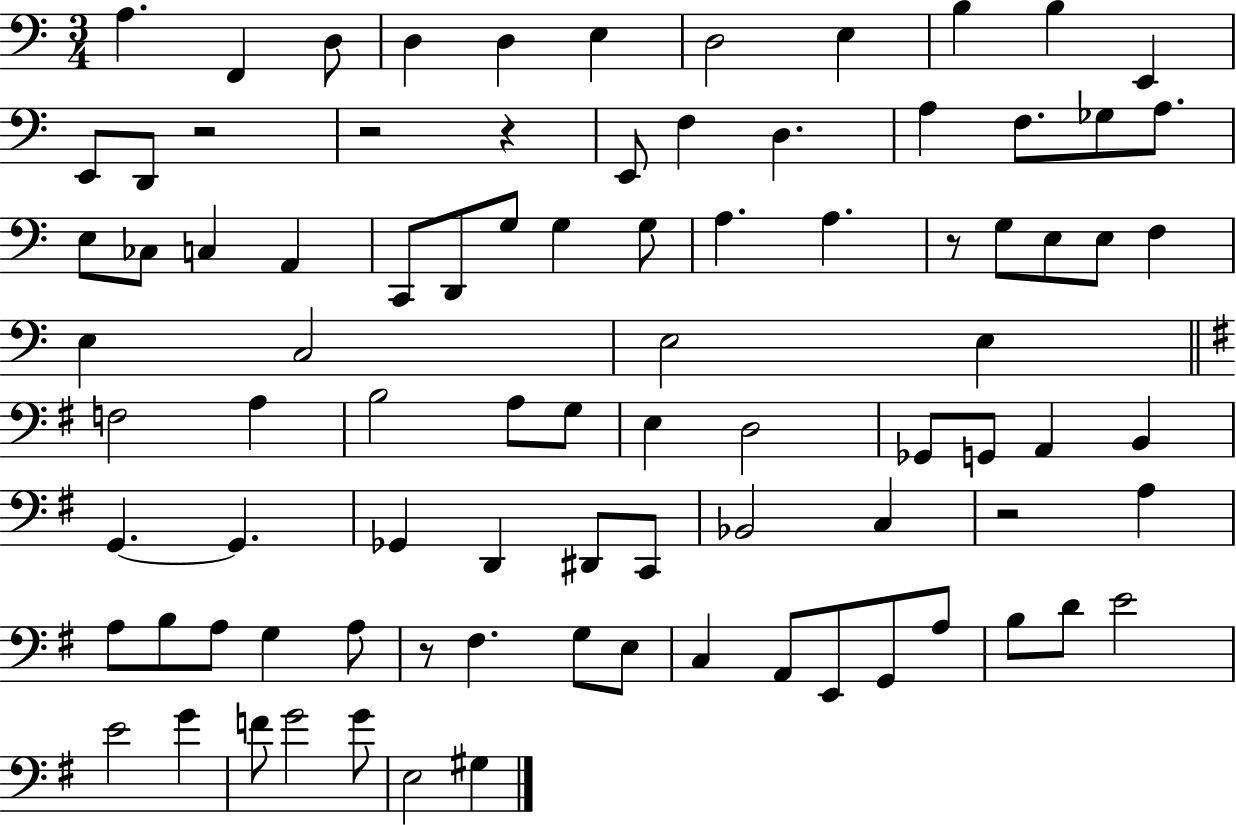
{
  \clef bass
  \numericTimeSignature
  \time 3/4
  \key c \major
  a4. f,4 d8 | d4 d4 e4 | d2 e4 | b4 b4 e,4 | \break e,8 d,8 r2 | r2 r4 | e,8 f4 d4. | a4 f8. ges8 a8. | \break e8 ces8 c4 a,4 | c,8 d,8 g8 g4 g8 | a4. a4. | r8 g8 e8 e8 f4 | \break e4 c2 | e2 e4 | \bar "||" \break \key g \major f2 a4 | b2 a8 g8 | e4 d2 | ges,8 g,8 a,4 b,4 | \break g,4.~ g,4. | ges,4 d,4 dis,8 c,8 | bes,2 c4 | r2 a4 | \break a8 b8 a8 g4 a8 | r8 fis4. g8 e8 | c4 a,8 e,8 g,8 a8 | b8 d'8 e'2 | \break e'2 g'4 | f'8 g'2 g'8 | e2 gis4 | \bar "|."
}